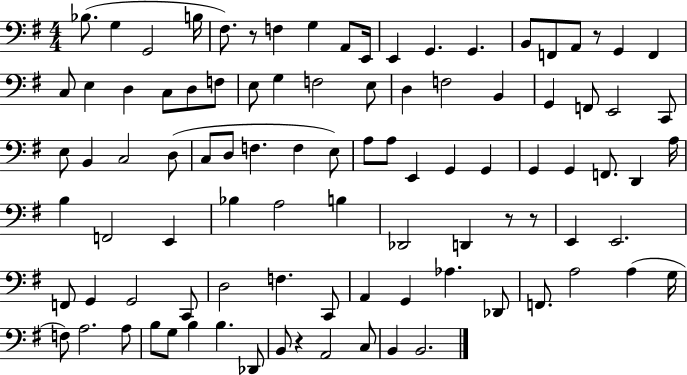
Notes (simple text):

Bb3/e. G3/q G2/h B3/s F#3/e. R/e F3/q G3/q A2/e E2/s E2/q G2/q. G2/q. B2/e F2/e A2/e R/e G2/q F2/q C3/e E3/q D3/q C3/e D3/e F3/e E3/e G3/q F3/h E3/e D3/q F3/h B2/q G2/q F2/e E2/h C2/e E3/e B2/q C3/h D3/e C3/e D3/e F3/q. F3/q E3/e A3/e A3/e E2/q G2/q G2/q G2/q G2/q F2/e. D2/q A3/s B3/q F2/h E2/q Bb3/q A3/h B3/q Db2/h D2/q R/e R/e E2/q E2/h. F2/e G2/q G2/h C2/e D3/h F3/q. C2/e A2/q G2/q Ab3/q. Db2/e F2/e. A3/h A3/q G3/s F3/e A3/h. A3/e B3/e G3/e B3/q B3/q. Db2/e B2/e R/q A2/h C3/e B2/q B2/h.